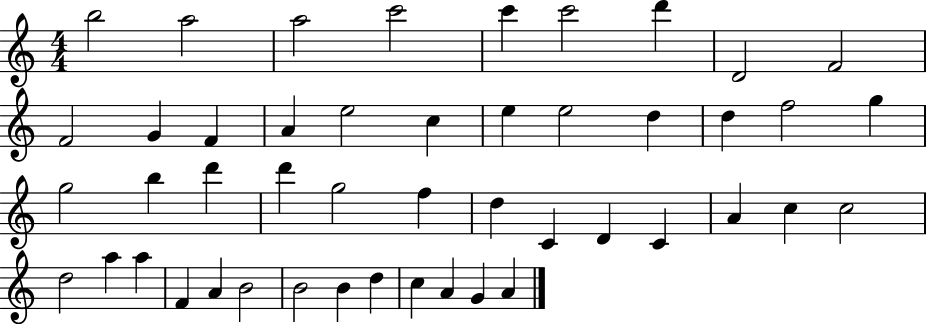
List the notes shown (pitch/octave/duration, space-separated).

B5/h A5/h A5/h C6/h C6/q C6/h D6/q D4/h F4/h F4/h G4/q F4/q A4/q E5/h C5/q E5/q E5/h D5/q D5/q F5/h G5/q G5/h B5/q D6/q D6/q G5/h F5/q D5/q C4/q D4/q C4/q A4/q C5/q C5/h D5/h A5/q A5/q F4/q A4/q B4/h B4/h B4/q D5/q C5/q A4/q G4/q A4/q